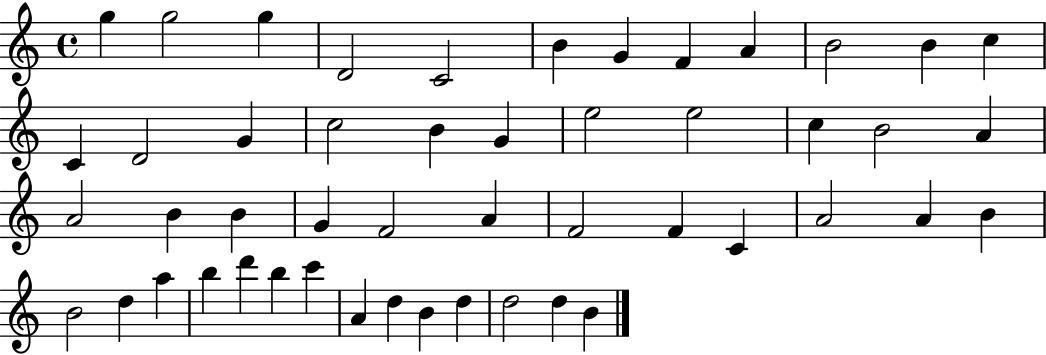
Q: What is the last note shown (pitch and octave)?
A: B4